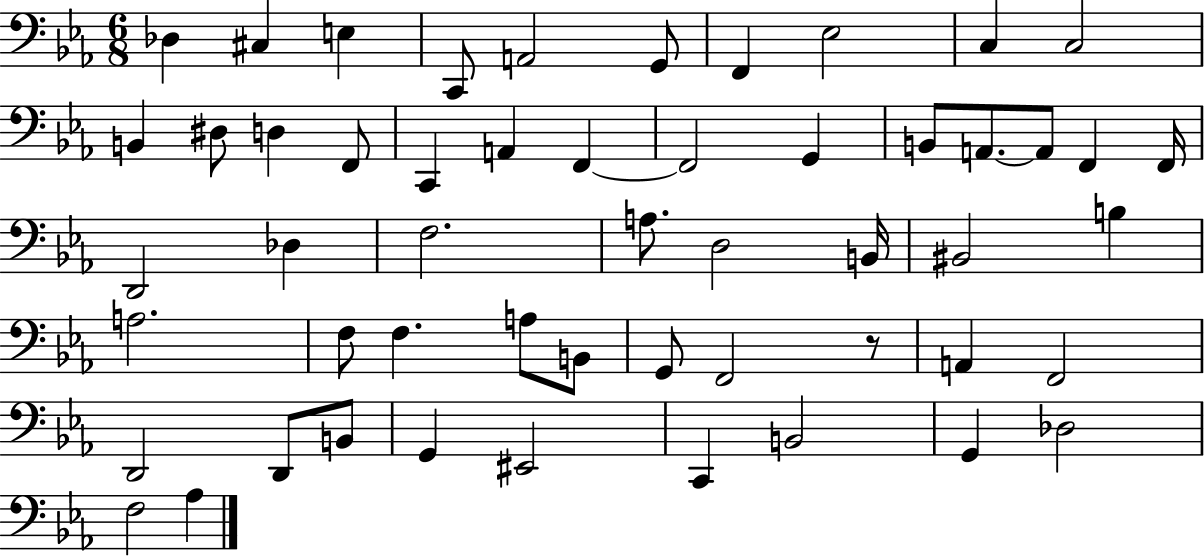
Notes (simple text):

Db3/q C#3/q E3/q C2/e A2/h G2/e F2/q Eb3/h C3/q C3/h B2/q D#3/e D3/q F2/e C2/q A2/q F2/q F2/h G2/q B2/e A2/e. A2/e F2/q F2/s D2/h Db3/q F3/h. A3/e. D3/h B2/s B#2/h B3/q A3/h. F3/e F3/q. A3/e B2/e G2/e F2/h R/e A2/q F2/h D2/h D2/e B2/e G2/q E#2/h C2/q B2/h G2/q Db3/h F3/h Ab3/q